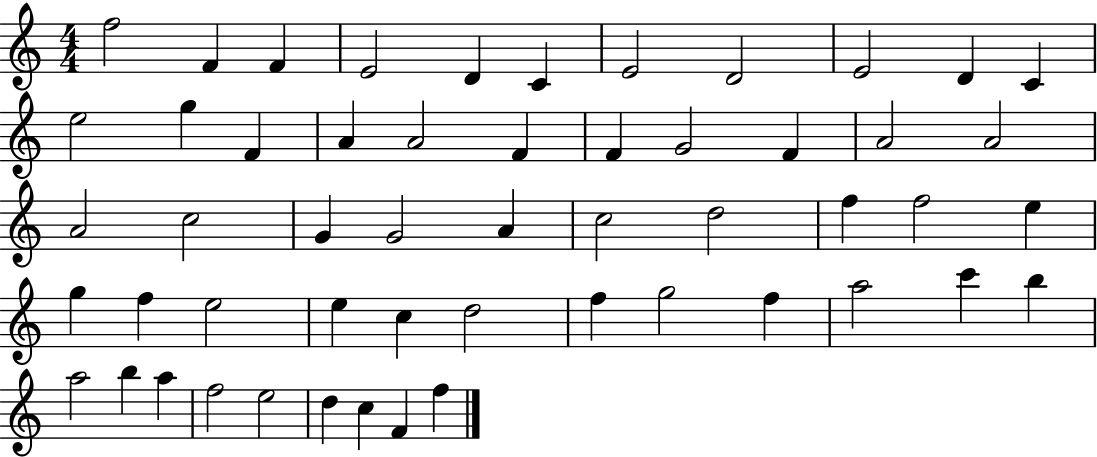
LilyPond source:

{
  \clef treble
  \numericTimeSignature
  \time 4/4
  \key c \major
  f''2 f'4 f'4 | e'2 d'4 c'4 | e'2 d'2 | e'2 d'4 c'4 | \break e''2 g''4 f'4 | a'4 a'2 f'4 | f'4 g'2 f'4 | a'2 a'2 | \break a'2 c''2 | g'4 g'2 a'4 | c''2 d''2 | f''4 f''2 e''4 | \break g''4 f''4 e''2 | e''4 c''4 d''2 | f''4 g''2 f''4 | a''2 c'''4 b''4 | \break a''2 b''4 a''4 | f''2 e''2 | d''4 c''4 f'4 f''4 | \bar "|."
}